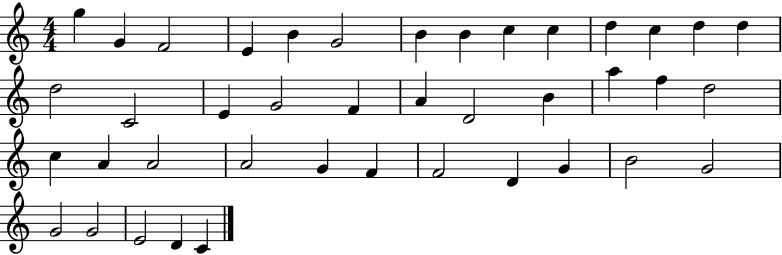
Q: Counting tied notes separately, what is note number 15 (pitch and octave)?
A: D5